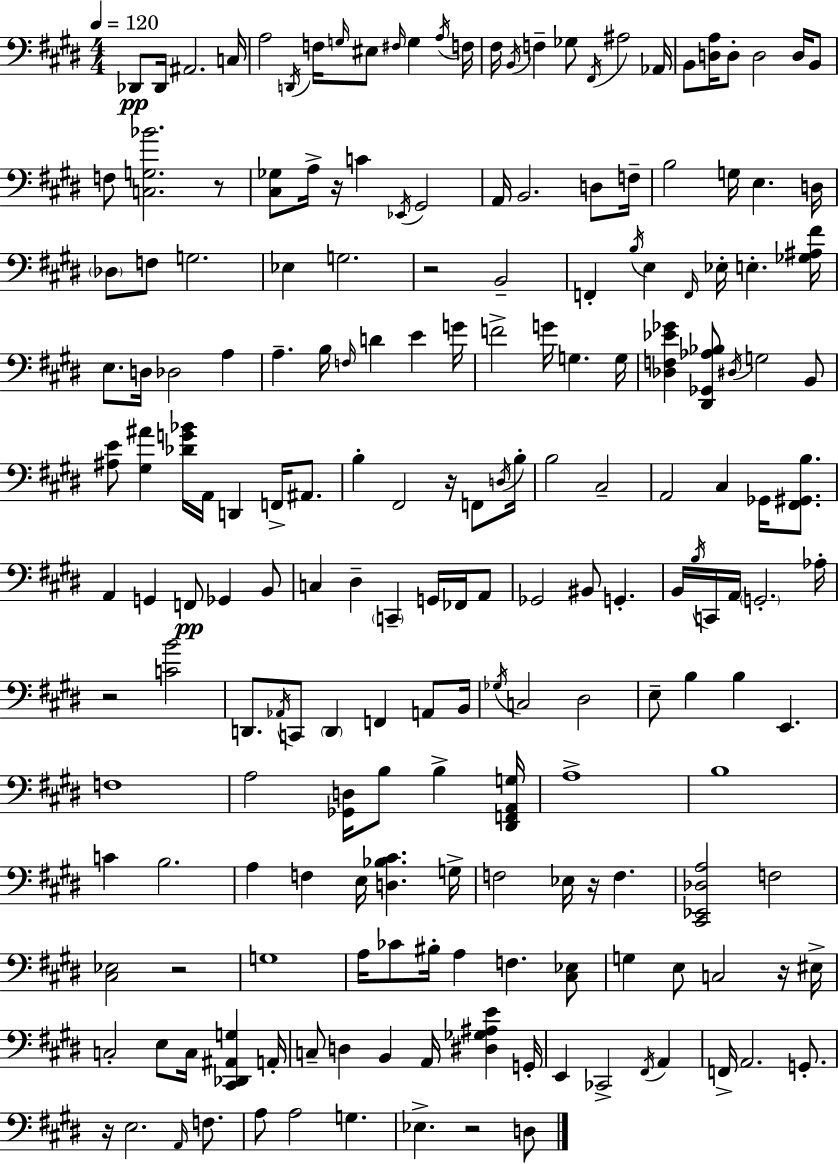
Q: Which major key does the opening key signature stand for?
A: E major